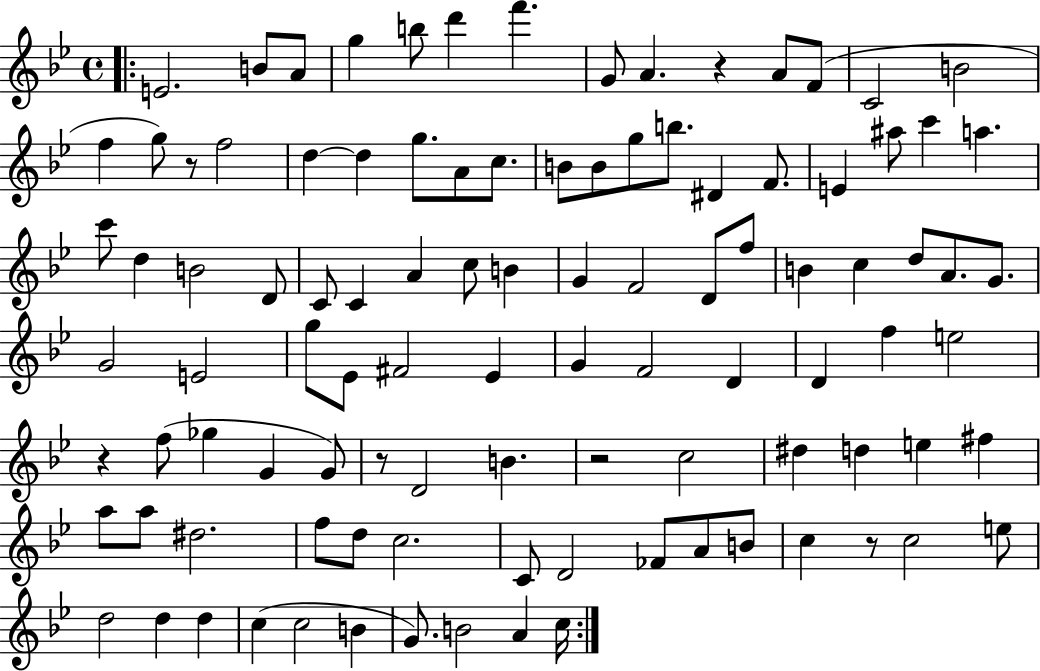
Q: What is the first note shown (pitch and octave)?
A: E4